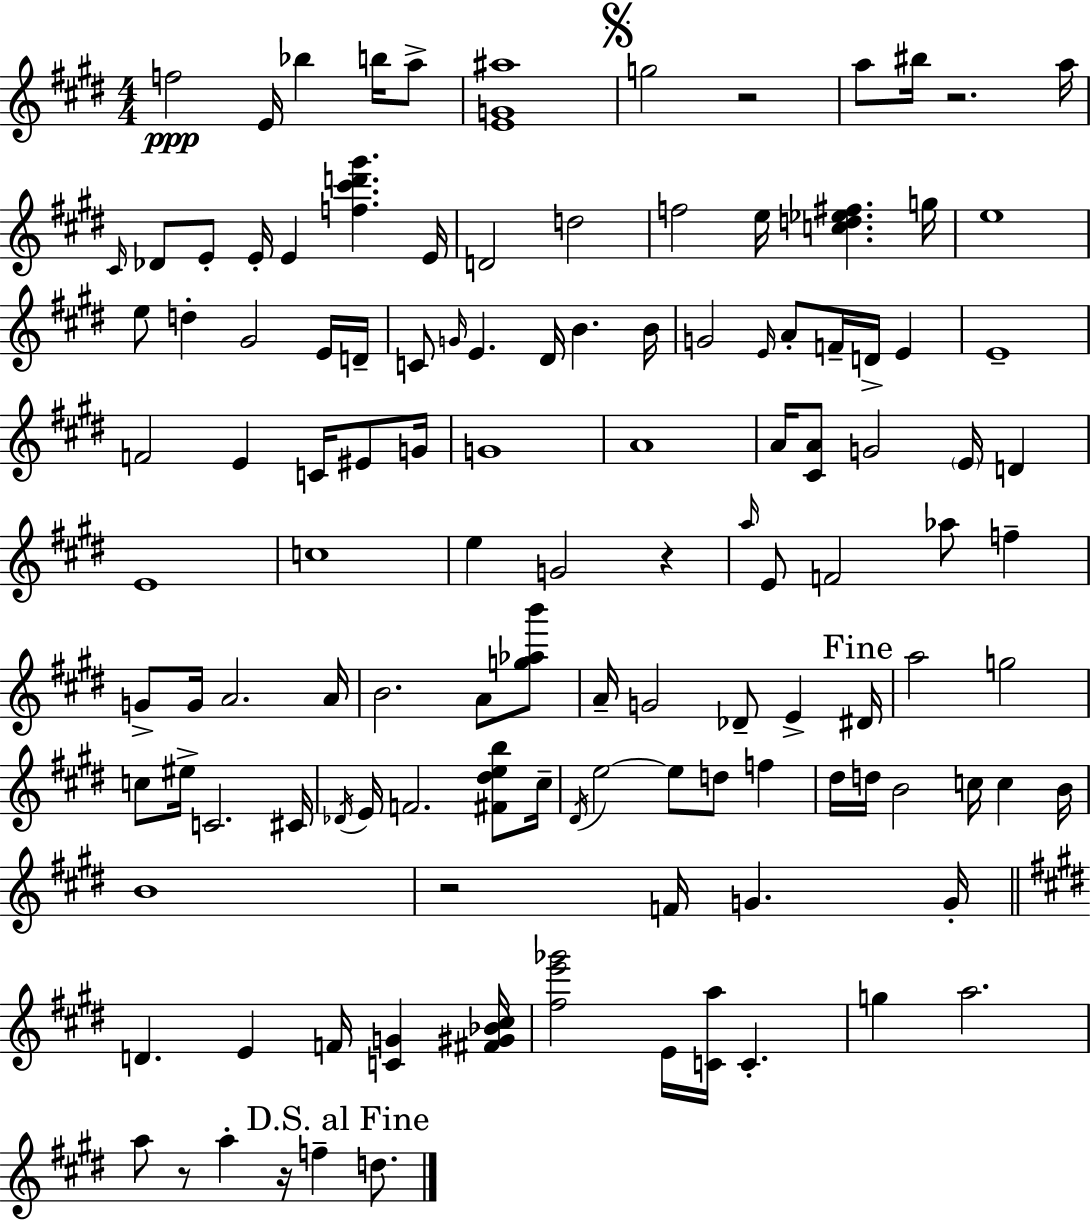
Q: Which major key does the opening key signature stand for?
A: E major